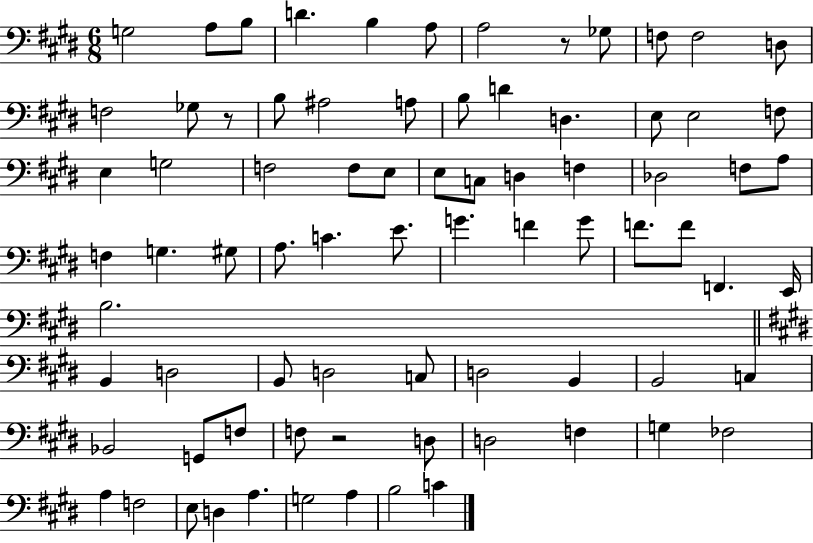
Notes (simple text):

G3/h A3/e B3/e D4/q. B3/q A3/e A3/h R/e Gb3/e F3/e F3/h D3/e F3/h Gb3/e R/e B3/e A#3/h A3/e B3/e D4/q D3/q. E3/e E3/h F3/e E3/q G3/h F3/h F3/e E3/e E3/e C3/e D3/q F3/q Db3/h F3/e A3/e F3/q G3/q. G#3/e A3/e. C4/q. E4/e. G4/q. F4/q G4/e F4/e. F4/e F2/q. E2/s B3/h. B2/q D3/h B2/e D3/h C3/e D3/h B2/q B2/h C3/q Bb2/h G2/e F3/e F3/e R/h D3/e D3/h F3/q G3/q Fb3/h A3/q F3/h E3/e D3/q A3/q. G3/h A3/q B3/h C4/q